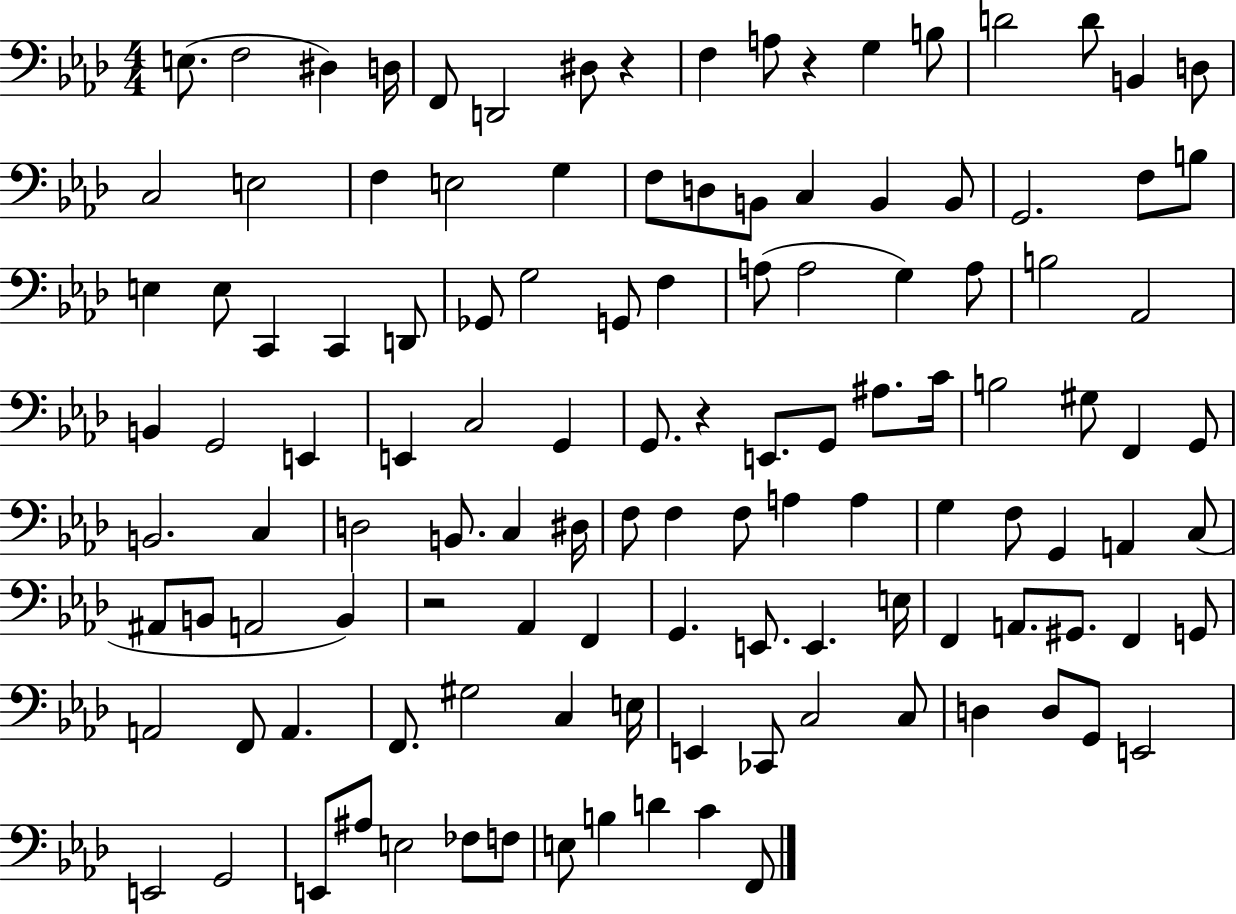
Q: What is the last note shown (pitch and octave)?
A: F2